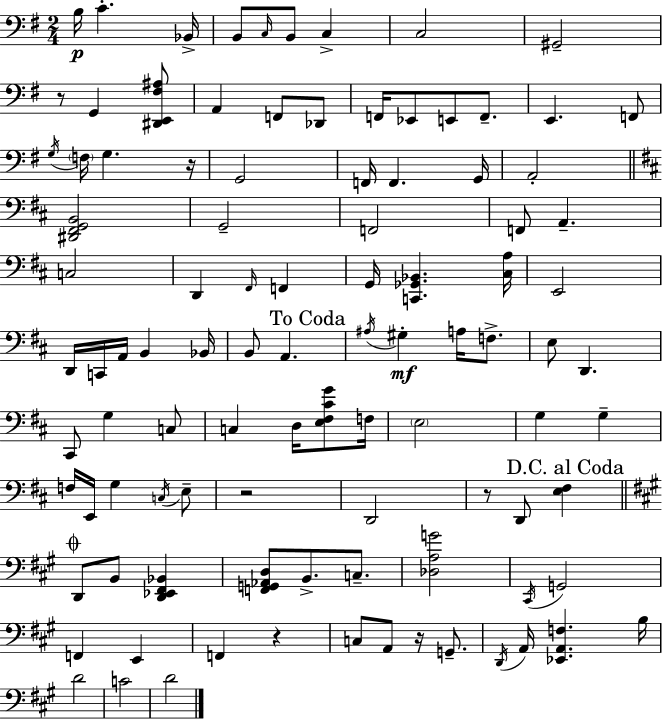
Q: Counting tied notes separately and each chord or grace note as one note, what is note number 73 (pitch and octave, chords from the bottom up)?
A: D2